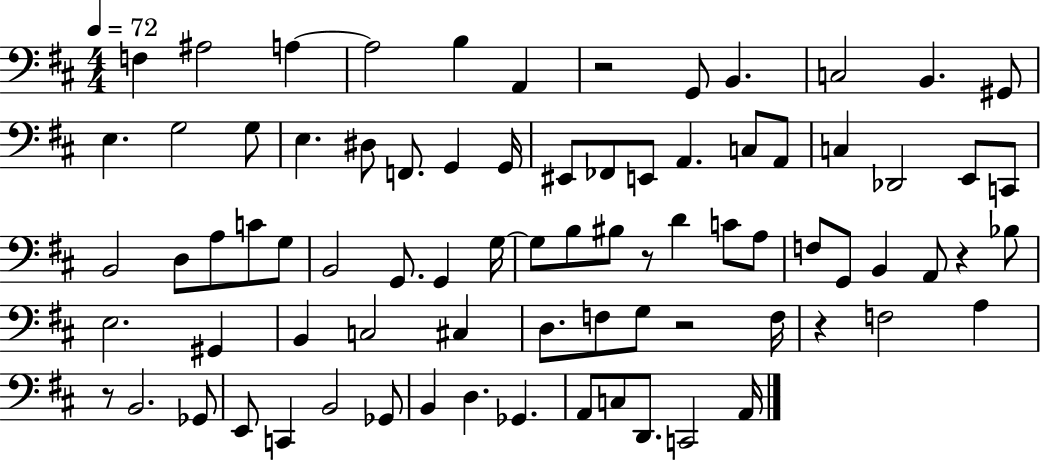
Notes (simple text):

F3/q A#3/h A3/q A3/h B3/q A2/q R/h G2/e B2/q. C3/h B2/q. G#2/e E3/q. G3/h G3/e E3/q. D#3/e F2/e. G2/q G2/s E#2/e Fb2/e E2/e A2/q. C3/e A2/e C3/q Db2/h E2/e C2/e B2/h D3/e A3/e C4/e G3/e B2/h G2/e. G2/q G3/s G3/e B3/e B#3/e R/e D4/q C4/e A3/e F3/e G2/e B2/q A2/e R/q Bb3/e E3/h. G#2/q B2/q C3/h C#3/q D3/e. F3/e G3/e R/h F3/s R/q F3/h A3/q R/e B2/h. Gb2/e E2/e C2/q B2/h Gb2/e B2/q D3/q. Gb2/q. A2/e C3/e D2/e. C2/h A2/s